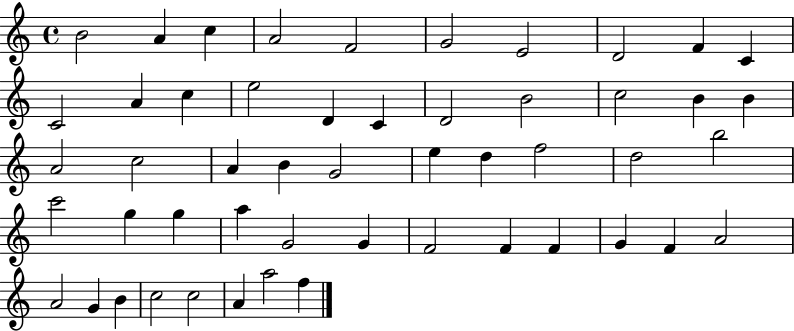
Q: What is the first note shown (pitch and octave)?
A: B4